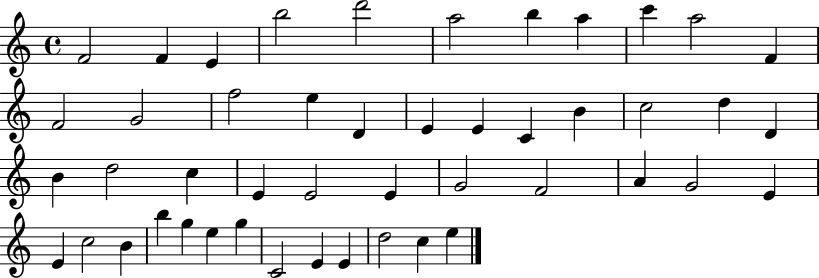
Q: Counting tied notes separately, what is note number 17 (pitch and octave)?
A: E4